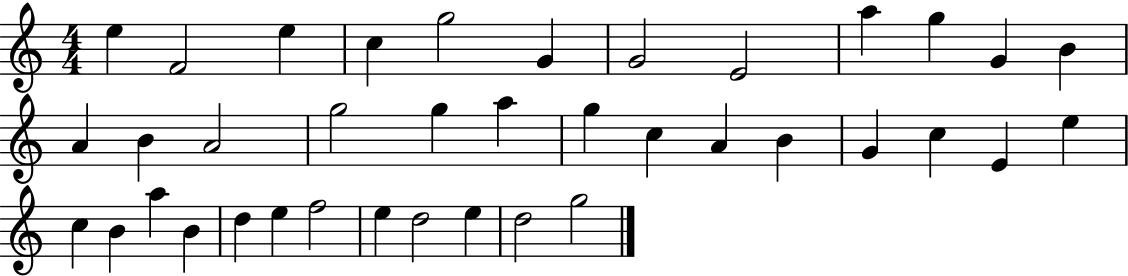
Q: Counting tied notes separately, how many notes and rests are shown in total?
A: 38